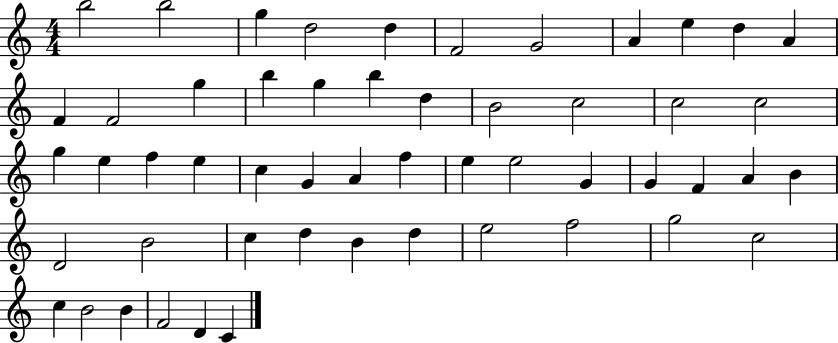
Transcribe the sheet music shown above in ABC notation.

X:1
T:
M:4/4
L:1/8
K:C
b4 b4 | g2 d4 d2 | F4 G4 | A2 e2 d2 A2 |
F2 F4 g2 | b2 g2 b2 d2 | B4 c4 | c4 c4 |
g2 e2 f2 e2 | c2 G2 A2 f2 | e2 e4 G2 | G2 F2 A2 B2 |
D4 B4 | c2 d2 B2 d2 | e4 f4 | g4 c4 |
c2 B4 B2 | F4 D2 C2 |]